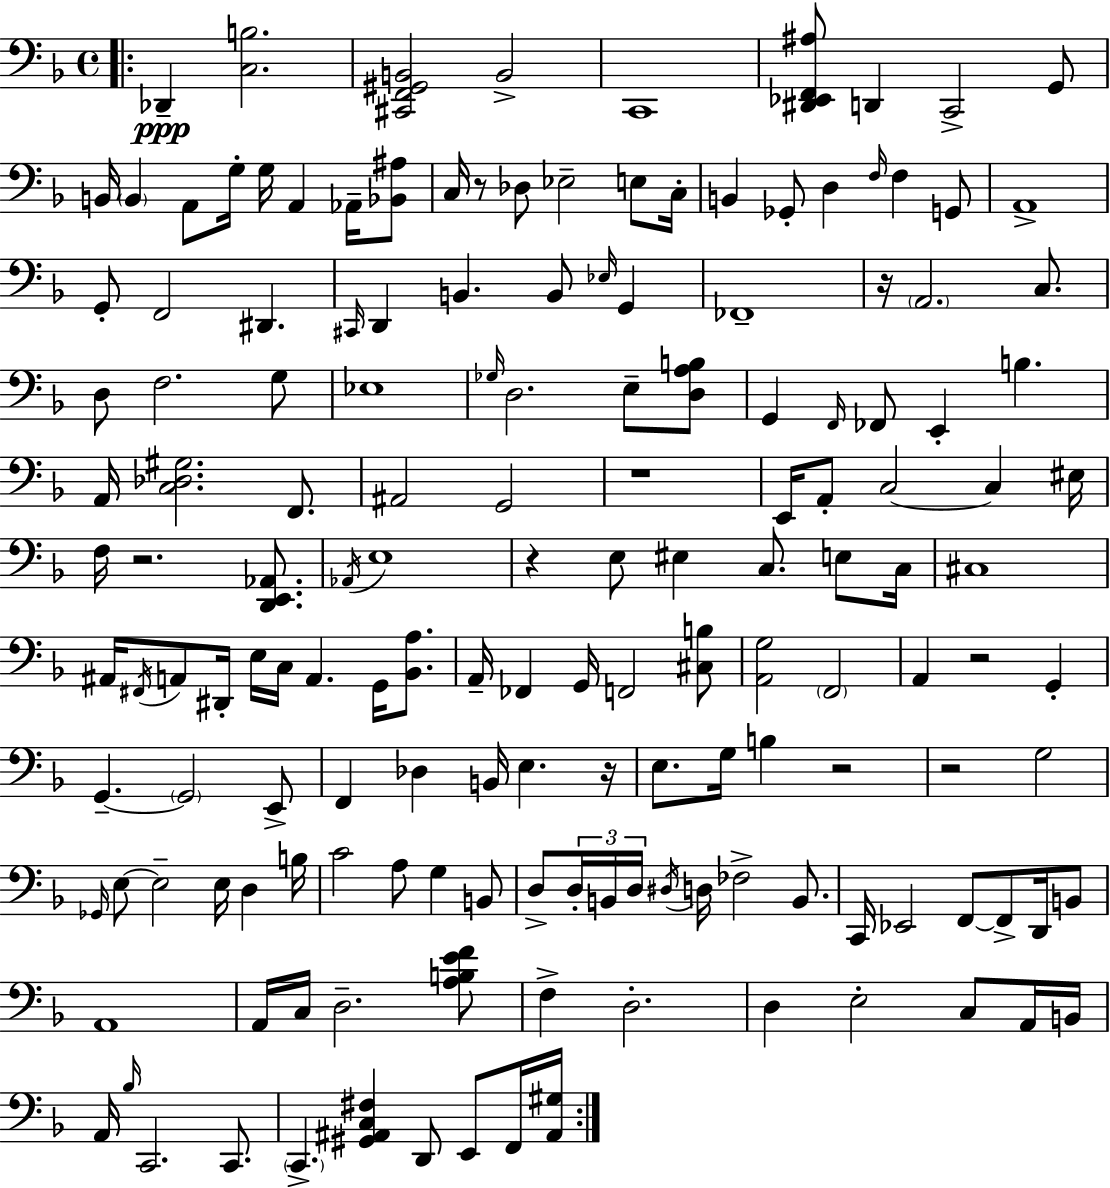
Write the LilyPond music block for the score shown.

{
  \clef bass
  \time 4/4
  \defaultTimeSignature
  \key f \major
  \repeat volta 2 { \bar ".|:" des,4--\ppp <c b>2. | <cis, f, gis, b,>2 b,2-> | c,1 | <dis, ees, f, ais>8 d,4 c,2-> g,8 | \break b,16 \parenthesize b,4 a,8 g16-. g16 a,4 aes,16-- <bes, ais>8 | c16 r8 des8 ees2-- e8 c16-. | b,4 ges,8-. d4 \grace { f16 } f4 g,8 | a,1-> | \break g,8-. f,2 dis,4. | \grace { cis,16 } d,4 b,4. b,8 \grace { ees16 } g,4 | fes,1-- | r16 \parenthesize a,2. c8. | \break d8 f2. g8 | ees1 | \grace { ges16 } d2. e8-- <d a b>8 | g,4 \grace { f,16 } fes,8 e,4-. b4. | \break a,16 <c des gis>2. f,8. | ais,2 g,2 | r1 | e,16 a,8-. c2~ c4 eis16 | \break f16 r2. <d, e, aes,>8. | \acciaccatura { aes,16 } e1 | r4 e8 eis4 c8. e8 c16 | cis1 | \break ais,16 \acciaccatura { fis,16 } a,8 dis,16-. e16 c16 a,4. g,16 <bes, a>8. | a,16-- fes,4 g,16 f,2 <cis b>8 | <a, g>2 \parenthesize f,2 | a,4 r2 g,4-. | \break g,4.--~ \parenthesize g,2 e,8-> | f,4 des4 b,16 e4. r16 | e8. g16 b4 r2 | r2 g2 | \break \grace { ges,16 } e8~ e2-- e16 d4 b16 | c'2 a8 g4 b,8 | d8-> \tuplet 3/2 { d16-. b,16 d16 } \acciaccatura { dis16 } d16 fes2-> b,8. | c,16 ees,2 f,8~ f,8-> d,16 b,8 | \break a,1 | a,16 c16 d2.-- <a b e' f'>8 | f4-> d2.-. | d4 e2-. c8 a,16 b,16 | \break a,16 \grace { bes16 } c,2. c,8. | \parenthesize c,4.-> <gis, ais, c fis>4 d,8 e,8 f,16 <ais, gis>16 | }
}